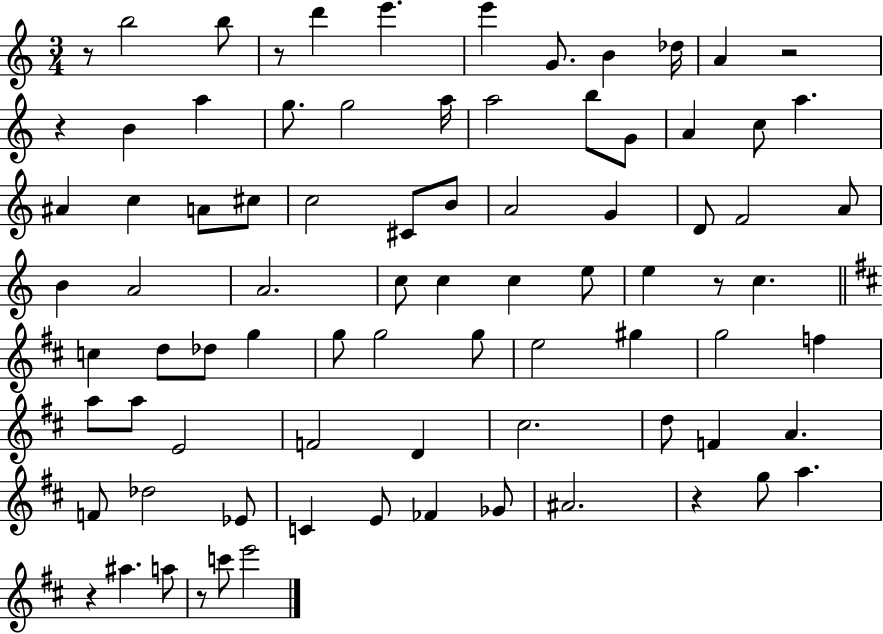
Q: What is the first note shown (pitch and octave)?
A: B5